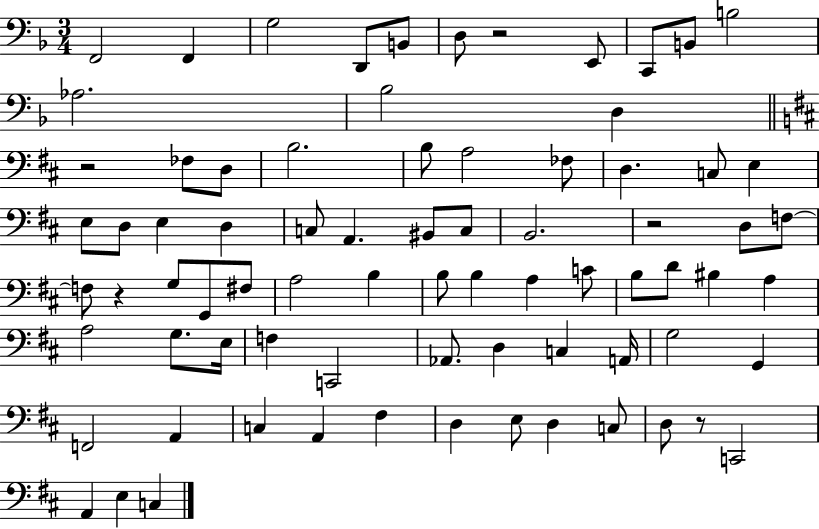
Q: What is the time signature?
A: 3/4